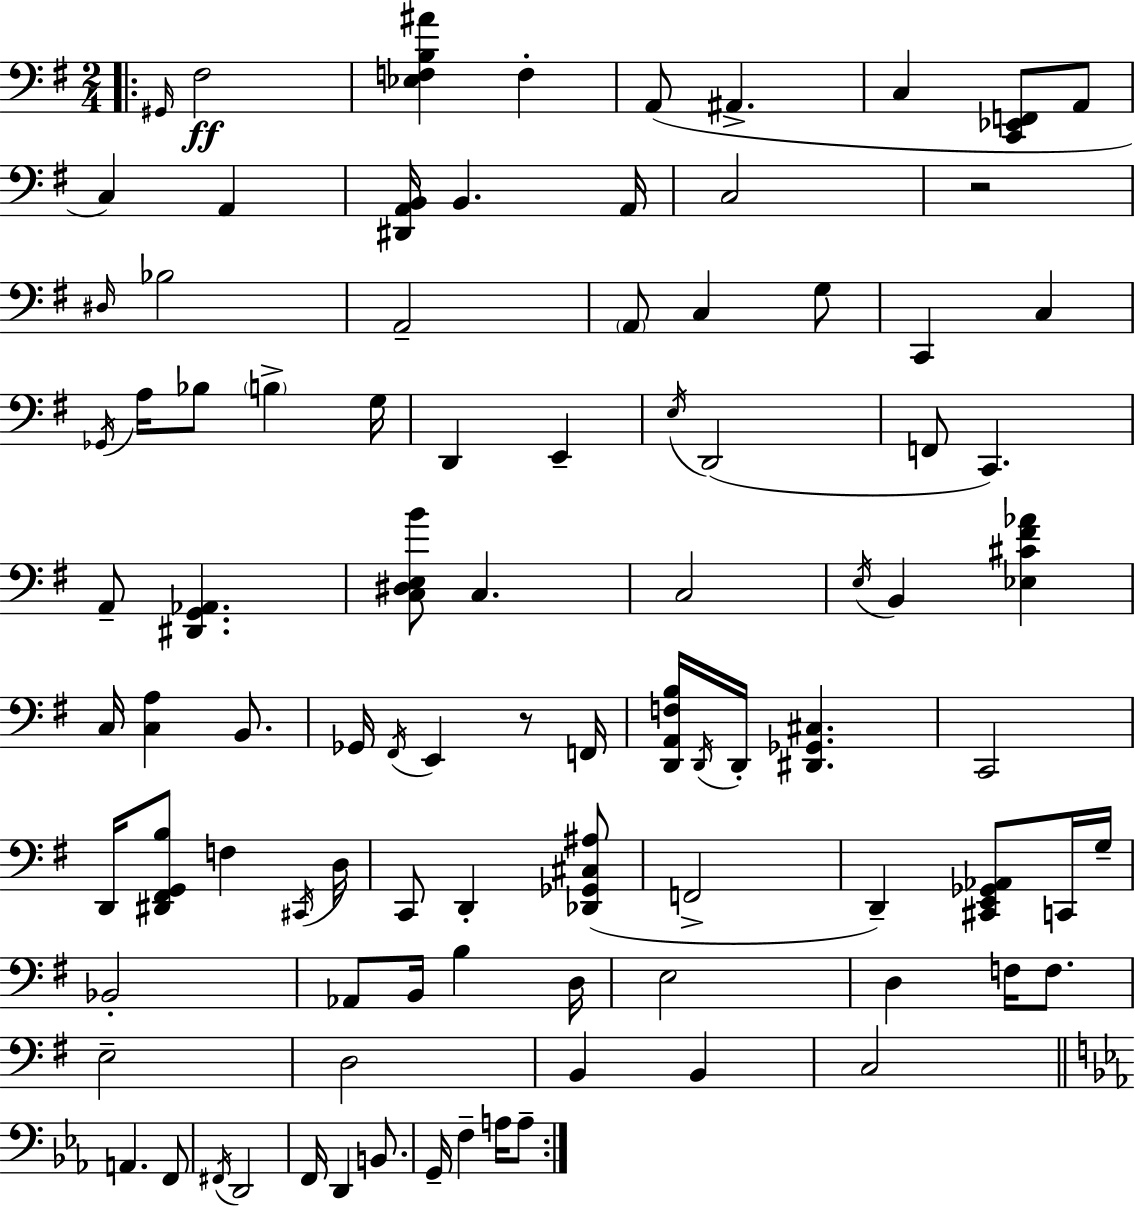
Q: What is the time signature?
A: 2/4